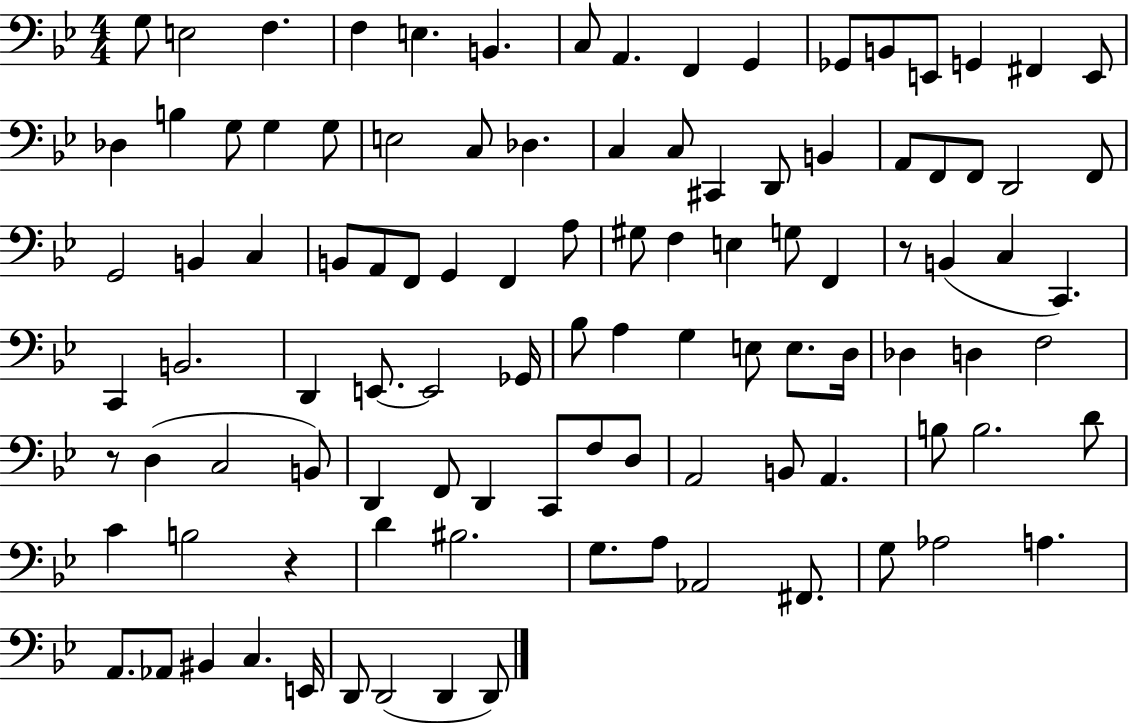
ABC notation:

X:1
T:
M:4/4
L:1/8
K:Bb clef=bass
G, =E,4 F,3 | F,2 =E,3 =B,,3 | C, A,,3 F,,2 G,,2 | _G,, =B,, =E,, =G,,2 ^F,,2 =E,, |
_D,2 =B,2 G, G,2 G, | =E,4 C, _D,3 | C,2 C, ^C,,2 D,, =B,,2 | A,, F,, F,, D,,4 F,, |
G,,4 =B,,2 C,2 | =B,, A,, F,, G,,2 F,,2 A, | ^G, F,2 =E,2 =G, F,,2 | z (=B,,2 C,2 C,,3) |
C,,2 =B,,6 | D,,2 =E,,3/2- =E,,4 _G,,/2 | B, A,2 G,2 =E, =E,3/2 D,/2 | _D,2 =D,2 F,4 |
z (D,2 C,4 =B,,) | D,,2 F,, D,,2 C,, F, D, | A,,4 =B,, A,,3 | =B, =B,6 D |
C2 =B,4 z2 | D2 ^B,6 | G,3/2 A, _A,,4 ^F,,3/2 | G, _A,4 =A,3 |
A,,3/2 _A,, ^B,,2 C,3 =E,,/2 | D,, (D,,4 D,,2 D,,) |]